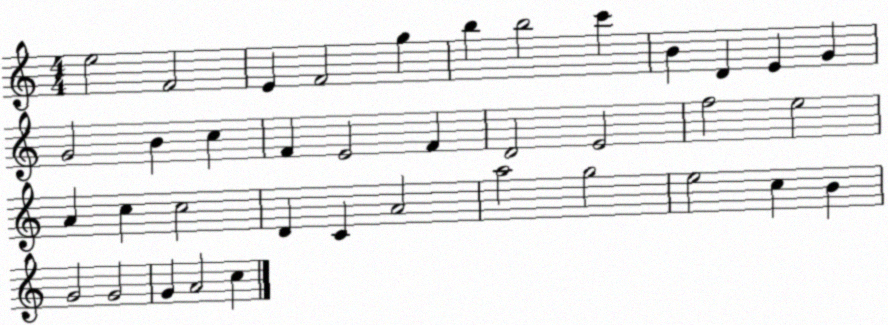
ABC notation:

X:1
T:
M:4/4
L:1/8
K:C
e4 F4 | E2 F4 g2 | b2 b4 c'2 | B2 D2 E2 G2 |
G4 B2 c2 | F2 E4 F2 | D4 E4 | f4 e4 |
A2 c2 c4 | D2 C2 A4 | a4 g4 | e4 c2 B2 |
G4 G4 | G2 A4 c2 |]